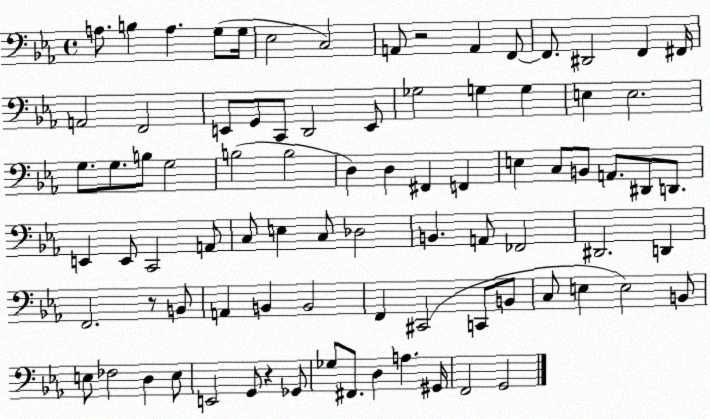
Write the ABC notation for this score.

X:1
T:
M:C
L:1/8
K:Eb clef=bass
=A,3/2 =B,2 =A,3 (G, G,/2 | E,4 C,4) | =A,, z4 =A,,2 F,,- | F,,3/2 ^D,,4 F,,2 ^F,,/2 |
=A,,4 F,,4 | =E,, G,, C,, D,,4 =E,, | _G,4 =G,2 =G,2 | =E,2 =E,6 |
G,3/2 G,3/2 =B, G,4 | (=B,4 =B,4 | D,2) D,2 ^F,,2 =F,,2 | =E,2 C, =B,, =A,,3/2 ^D,, =D,,3/2 |
=E,,2 =E,, C,,4 =A,, | C, =E,2 C, _D,4 | =B,,3 =A,, _F,,4 | ^D,,6 =D,,2 |
F,,6 z =B,, | =A,,2 =B,,2 =B,,4 | F,,2 (^C,,4 =C,, =B,, | C, =E,2 =E,4) =B,, |
=E, _F,4 D,2 =E, | =E,,4 G,, z2 _G,, | _G, ^F,,3/2 D,2 =A,3 ^G,,/2 | F,,4 G,,4 |]